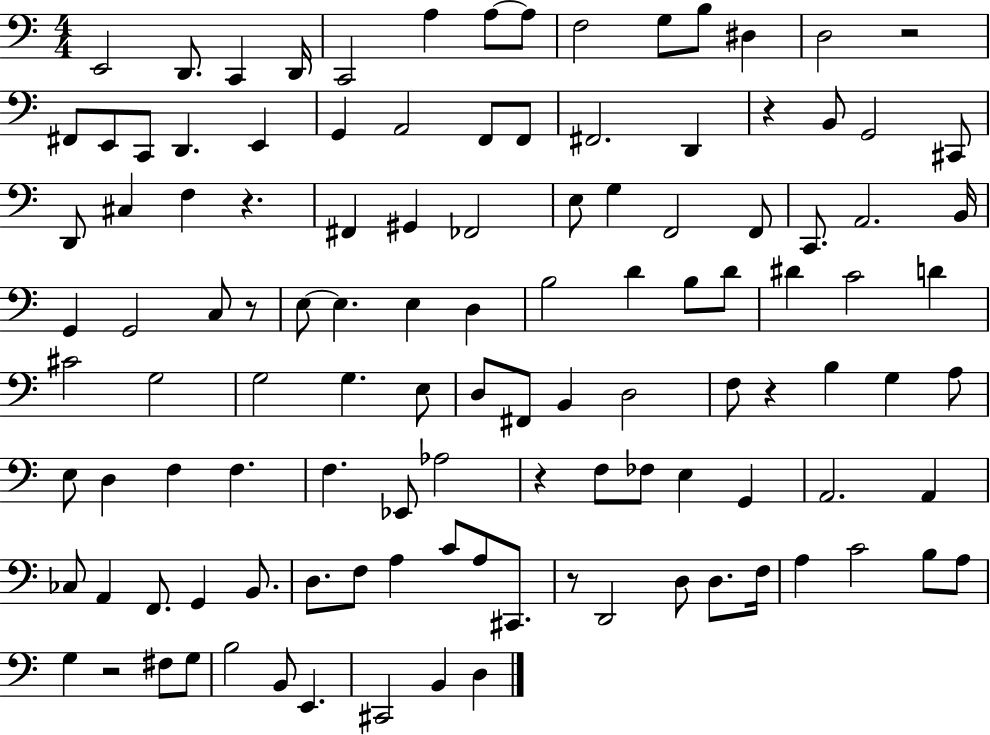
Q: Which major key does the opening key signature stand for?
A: C major